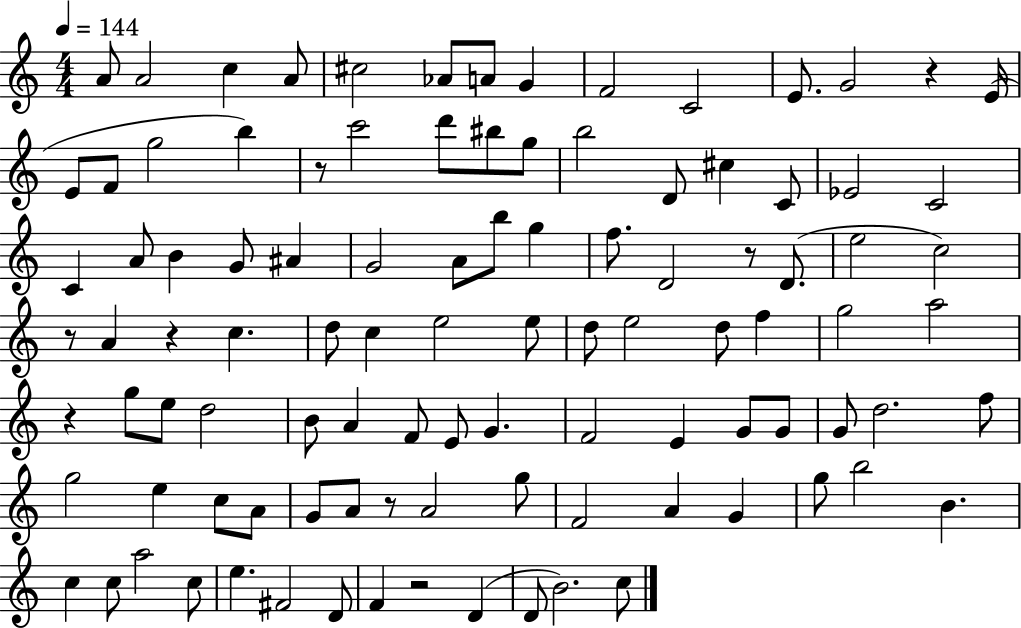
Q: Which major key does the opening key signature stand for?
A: C major